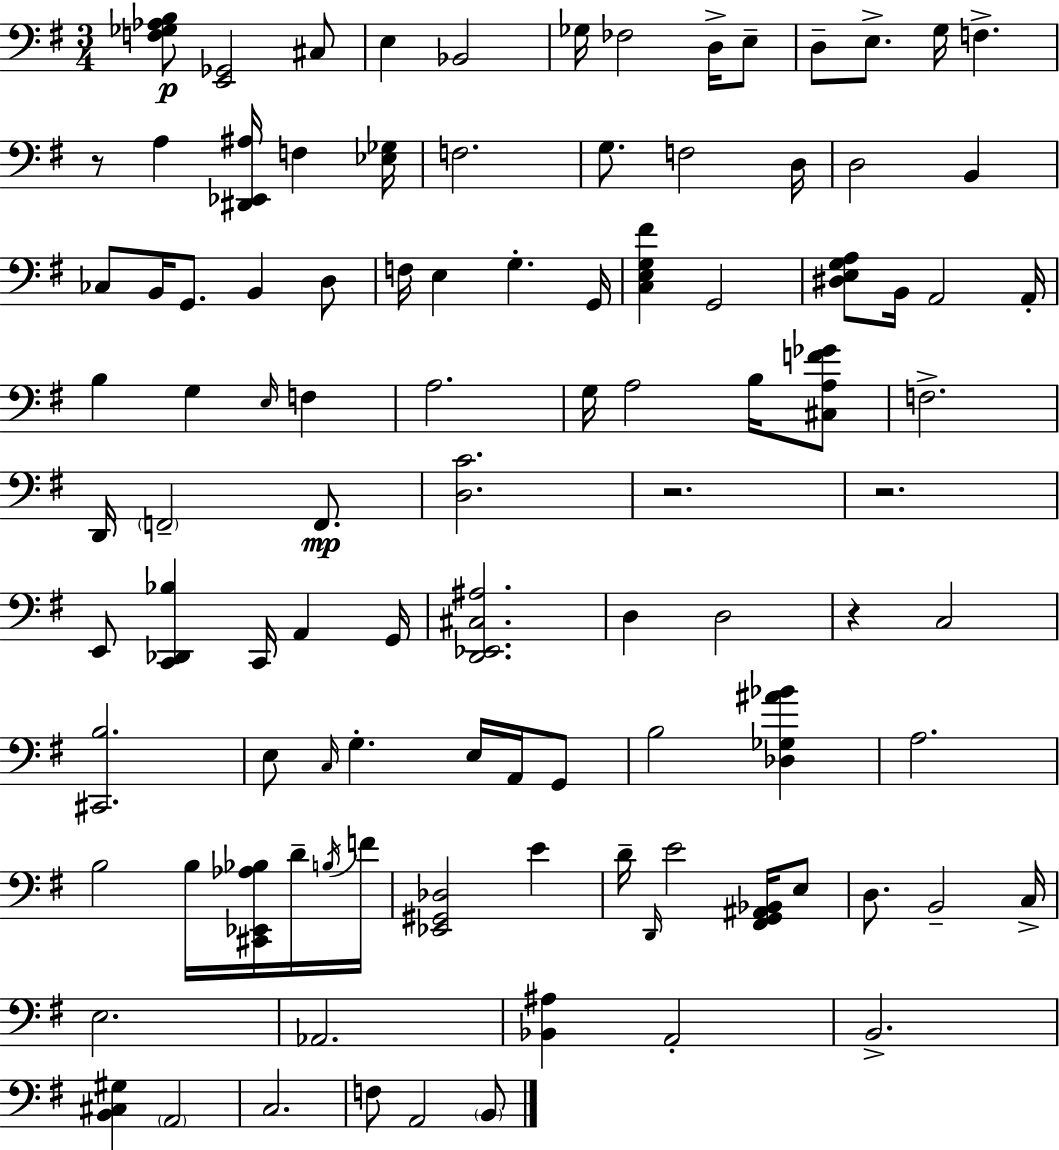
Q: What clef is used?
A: bass